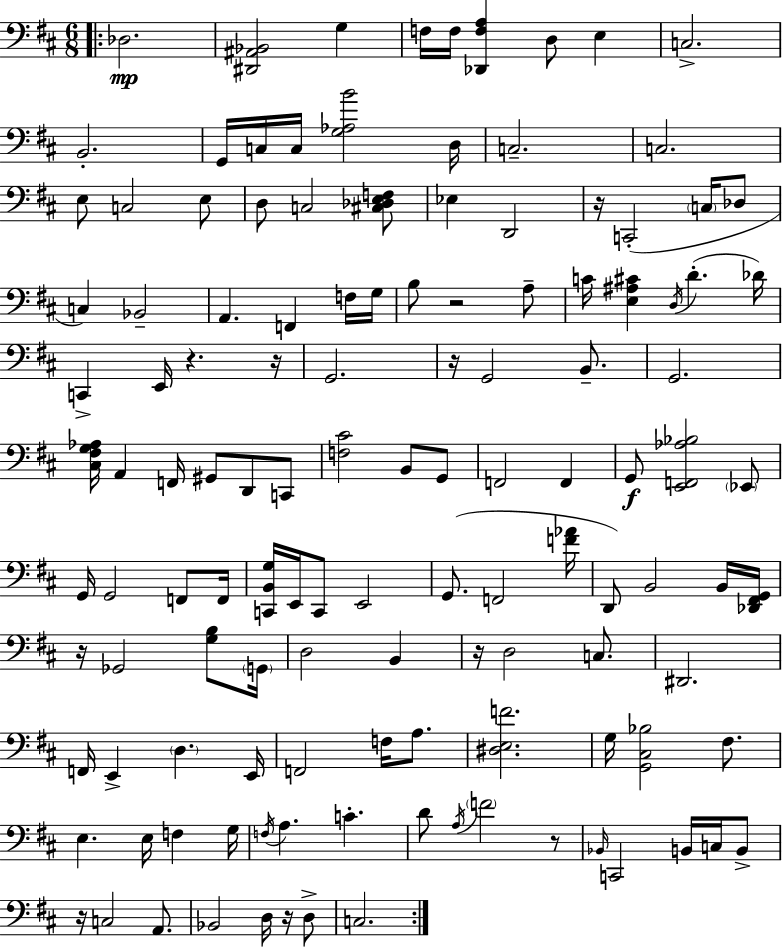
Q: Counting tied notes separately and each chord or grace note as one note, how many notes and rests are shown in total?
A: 126